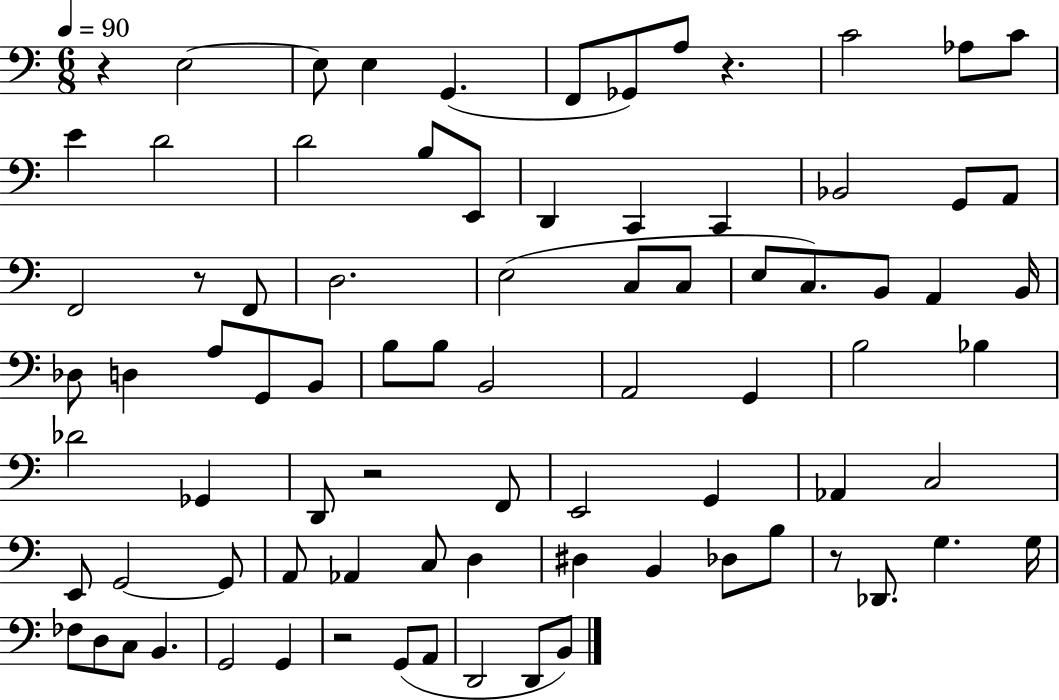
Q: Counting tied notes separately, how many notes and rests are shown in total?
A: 83